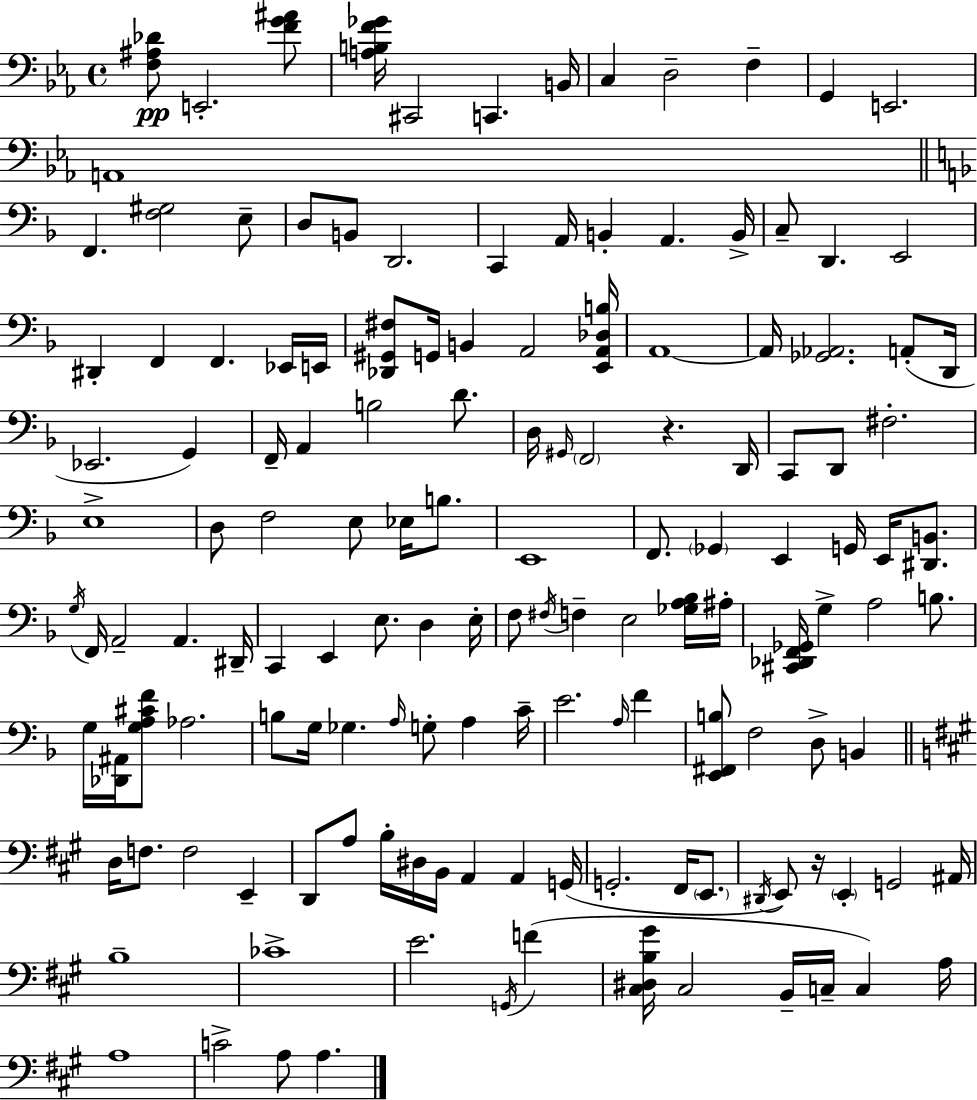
{
  \clef bass
  \time 4/4
  \defaultTimeSignature
  \key c \minor
  <f ais des'>8\pp e,2.-. <f' g' ais'>8 | <a b f' ges'>16 cis,2 c,4. b,16 | c4 d2-- f4-- | g,4 e,2. | \break a,1 | \bar "||" \break \key d \minor f,4. <f gis>2 e8-- | d8 b,8 d,2. | c,4 a,16 b,4-. a,4. b,16-> | c8-- d,4. e,2 | \break dis,4-. f,4 f,4. ees,16 e,16 | <des, gis, fis>8 g,16 b,4 a,2 <e, a, des b>16 | a,1~ | a,16 <ges, aes,>2. a,8-.( d,16 | \break ees,2. g,4) | f,16-- a,4 b2 d'8. | d16 \grace { gis,16 } \parenthesize f,2 r4. d,16 | c,8 d,8 fis2.-. | \break e1-> | d8 f2 e8 ees16 b8. | e,1 | f,8. \parenthesize ges,4 e,4 g,16 e,16 <dis, b,>8. | \break \acciaccatura { g16 } f,16 a,2-- a,4. dis,16-- | c,4 e,4 e8. d4 e16-. | f8 \acciaccatura { fis16 } f4-- e2 <ges a bes>16 ais16-. | <cis, des, f, ges,>16 g4-> a2 b8. | \break g16 <des, ais,>16 <g a cis' f'>8 aes2. | b8 g16 ges4. \grace { a16 } g8-. a4 c'16-- | e'2. \grace { a16 } f'4 | <e, fis, b>8 f2 d8-> b,4 | \break \bar "||" \break \key a \major d16 f8. f2 e,4-- | d,8 a8 b16-. dis16 b,16 a,4 a,4 g,16( | g,2.-. fis,16 \parenthesize e,8. | \acciaccatura { dis,16 } e,8) r16 \parenthesize e,4-. g,2 ais,16 | \break b1-- | ces'1-> | e'2. \acciaccatura { g,16 } f'4( | <cis dis b gis'>16 cis2 b,16-- c16-- c4) a16 | \break a1 | c'2-> a8 a4. | \bar "|."
}